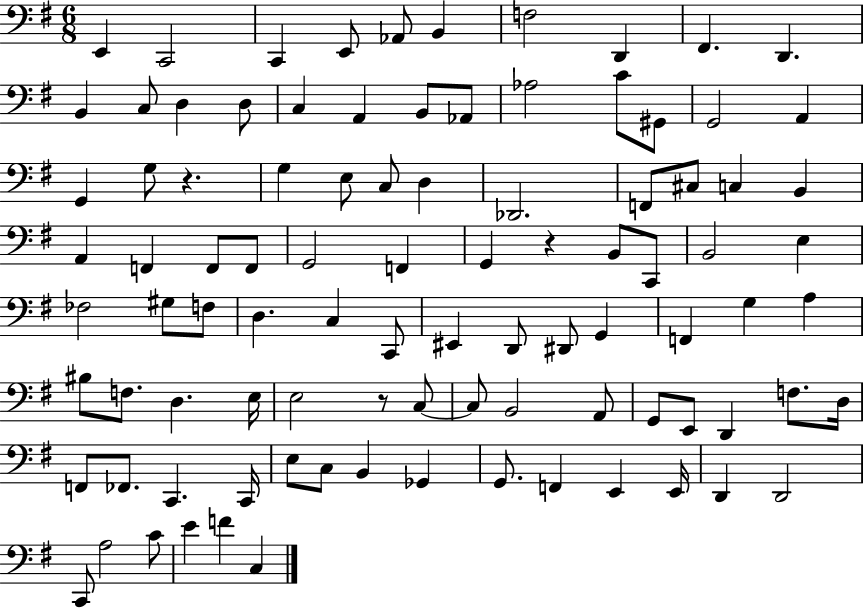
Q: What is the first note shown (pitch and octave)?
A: E2